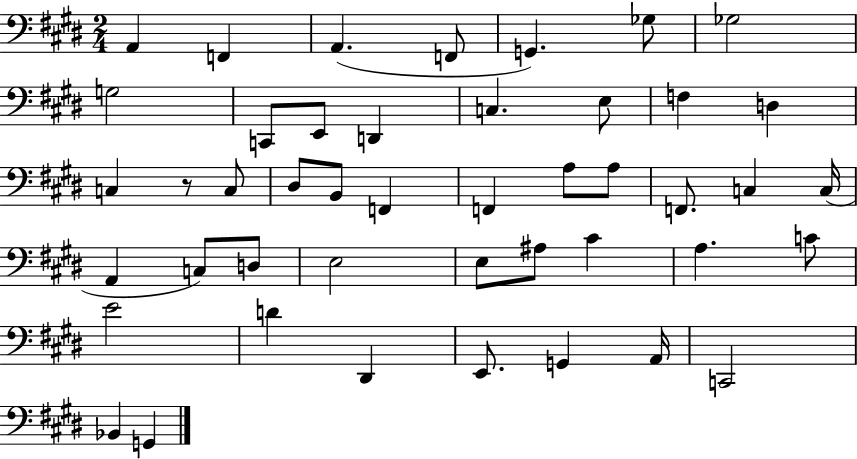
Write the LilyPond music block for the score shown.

{
  \clef bass
  \numericTimeSignature
  \time 2/4
  \key e \major
  a,4 f,4 | a,4.( f,8 | g,4.) ges8 | ges2 | \break g2 | c,8 e,8 d,4 | c4. e8 | f4 d4 | \break c4 r8 c8 | dis8 b,8 f,4 | f,4 a8 a8 | f,8. c4 c16( | \break a,4 c8) d8 | e2 | e8 ais8 cis'4 | a4. c'8 | \break e'2 | d'4 dis,4 | e,8. g,4 a,16 | c,2 | \break bes,4 g,4 | \bar "|."
}